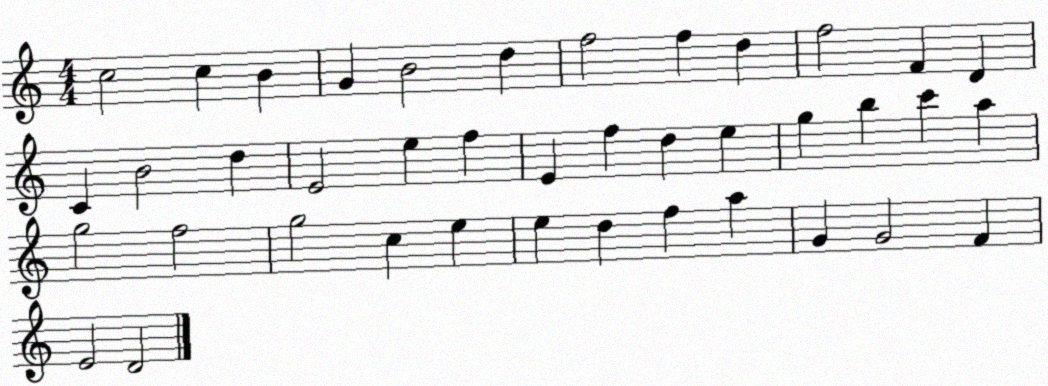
X:1
T:
M:4/4
L:1/8
K:C
c4 c2 B2 | G2 B4 d2 | f4 f2 d2 | f4 F2 D2 |
C2 B4 d2 | E4 e2 f2 | E2 f2 d2 e2 | g2 b2 c'2 a2 |
g4 f4 | g4 c2 e2 | e2 d2 f2 a2 | G2 G4 F2 |
E4 D4 |]